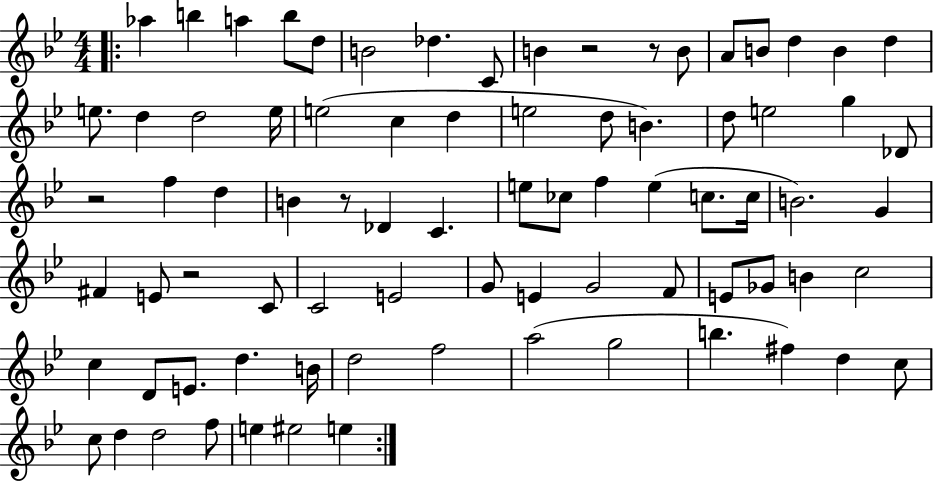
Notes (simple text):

Ab5/q B5/q A5/q B5/e D5/e B4/h Db5/q. C4/e B4/q R/h R/e B4/e A4/e B4/e D5/q B4/q D5/q E5/e. D5/q D5/h E5/s E5/h C5/q D5/q E5/h D5/e B4/q. D5/e E5/h G5/q Db4/e R/h F5/q D5/q B4/q R/e Db4/q C4/q. E5/e Cb5/e F5/q E5/q C5/e. C5/s B4/h. G4/q F#4/q E4/e R/h C4/e C4/h E4/h G4/e E4/q G4/h F4/e E4/e Gb4/e B4/q C5/h C5/q D4/e E4/e. D5/q. B4/s D5/h F5/h A5/h G5/h B5/q. F#5/q D5/q C5/e C5/e D5/q D5/h F5/e E5/q E#5/h E5/q